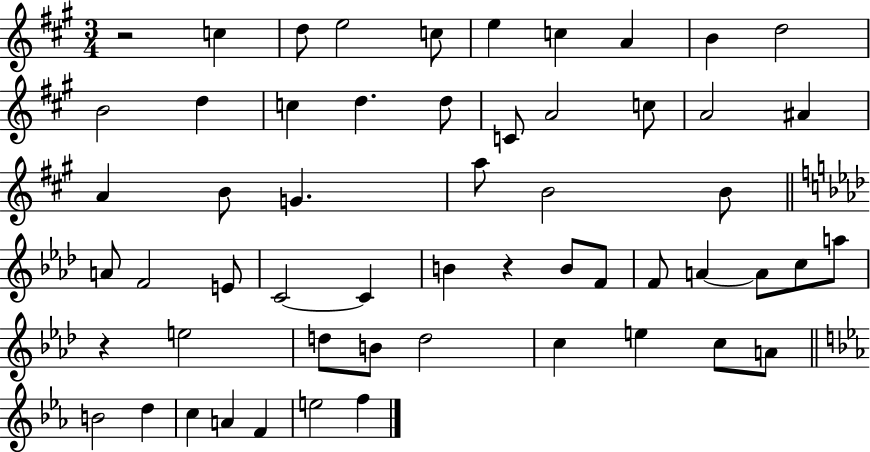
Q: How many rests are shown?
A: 3